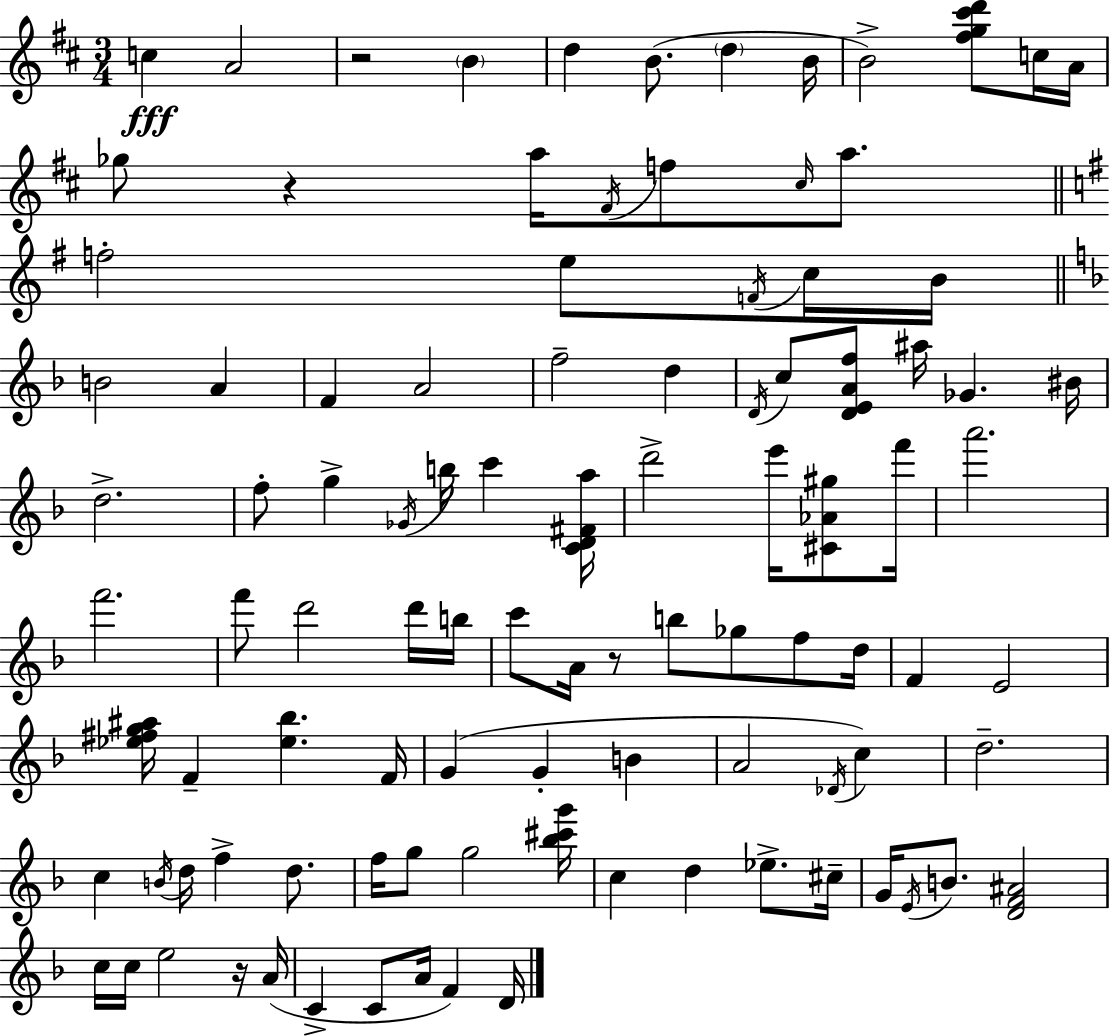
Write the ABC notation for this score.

X:1
T:
M:3/4
L:1/8
K:D
!fff!=c2 A4 | z4 B2 | d2 (B3/2 d2 B/2 | !accent!B4) [fgc'd'] =c/2 A/2 |
_g z2 a/2 {/F/2} =f {c/2} a3/2 ||
K:G
.=f4 e {/=F/2} c/2 B/2 ||
K:F
=B4 A2 | F2 A4 | !tenuto!f4 d2 | {/D/2} c [DEAf] ^a/2 _G3 ^B/2 |
!accent!d6 | .f !accent!g2 {/_G/2} =b/2 c'2 [CD^Fa]/2 | !accent!d'4 e'/2 [^C_A^g] f'/2 | a'6 |
f'6 | f' d'4 d'/2 =b/2 | c' A/2 z =b _g f d/2 | F2 E4 |
[_e^fg^a]/2 !tenuto!=F2 [_eb]3 =F/2 | (G2 .G2 =B2 | A4 {/_D/2} c2) | !tenuto!d6 |
c2 {/=B/2} d/2 !accent!f2 d3/2 | f/2 g g4 [b^c'g']/2 | c2 d2 !accent!_e3/2 !tenuto!^c/2 | G/2 {/E/2} =B3/2 [DF^A]4 |
c/2 c/2 e4 z/2 (A/2 | !accent!C2 C A/2 F2) D/2 |]